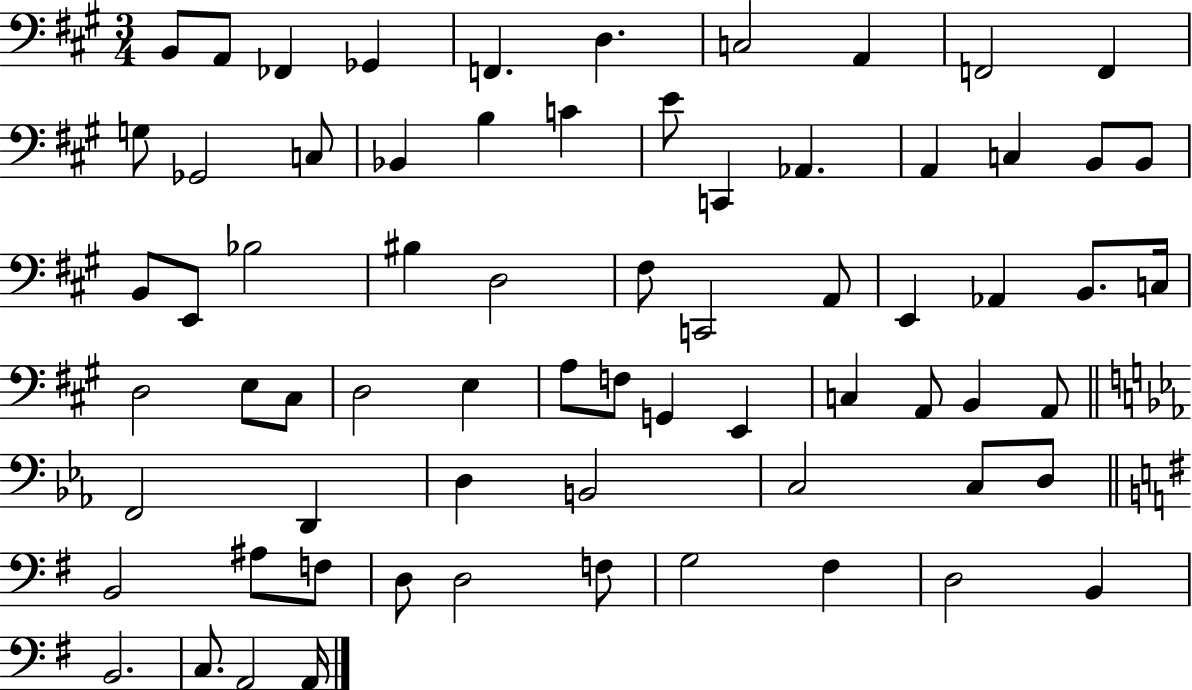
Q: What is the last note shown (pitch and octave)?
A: A2